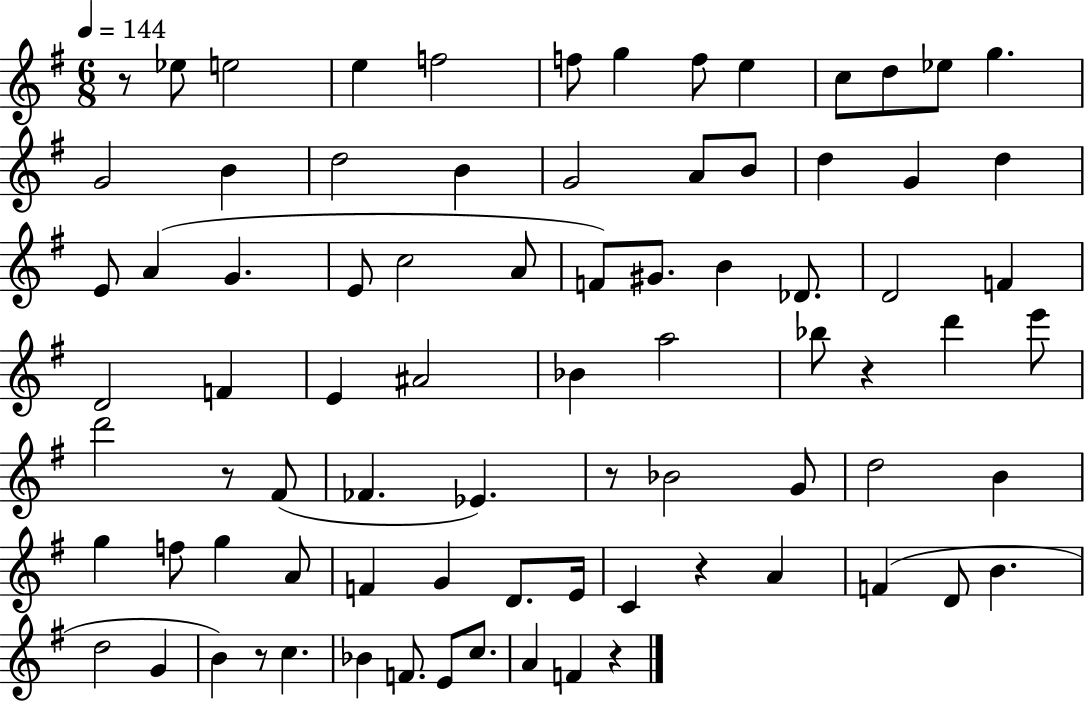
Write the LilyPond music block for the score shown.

{
  \clef treble
  \numericTimeSignature
  \time 6/8
  \key g \major
  \tempo 4 = 144
  r8 ees''8 e''2 | e''4 f''2 | f''8 g''4 f''8 e''4 | c''8 d''8 ees''8 g''4. | \break g'2 b'4 | d''2 b'4 | g'2 a'8 b'8 | d''4 g'4 d''4 | \break e'8 a'4( g'4. | e'8 c''2 a'8 | f'8) gis'8. b'4 des'8. | d'2 f'4 | \break d'2 f'4 | e'4 ais'2 | bes'4 a''2 | bes''8 r4 d'''4 e'''8 | \break d'''2 r8 fis'8( | fes'4. ees'4.) | r8 bes'2 g'8 | d''2 b'4 | \break g''4 f''8 g''4 a'8 | f'4 g'4 d'8. e'16 | c'4 r4 a'4 | f'4( d'8 b'4. | \break d''2 g'4 | b'4) r8 c''4. | bes'4 f'8. e'8 c''8. | a'4 f'4 r4 | \break \bar "|."
}